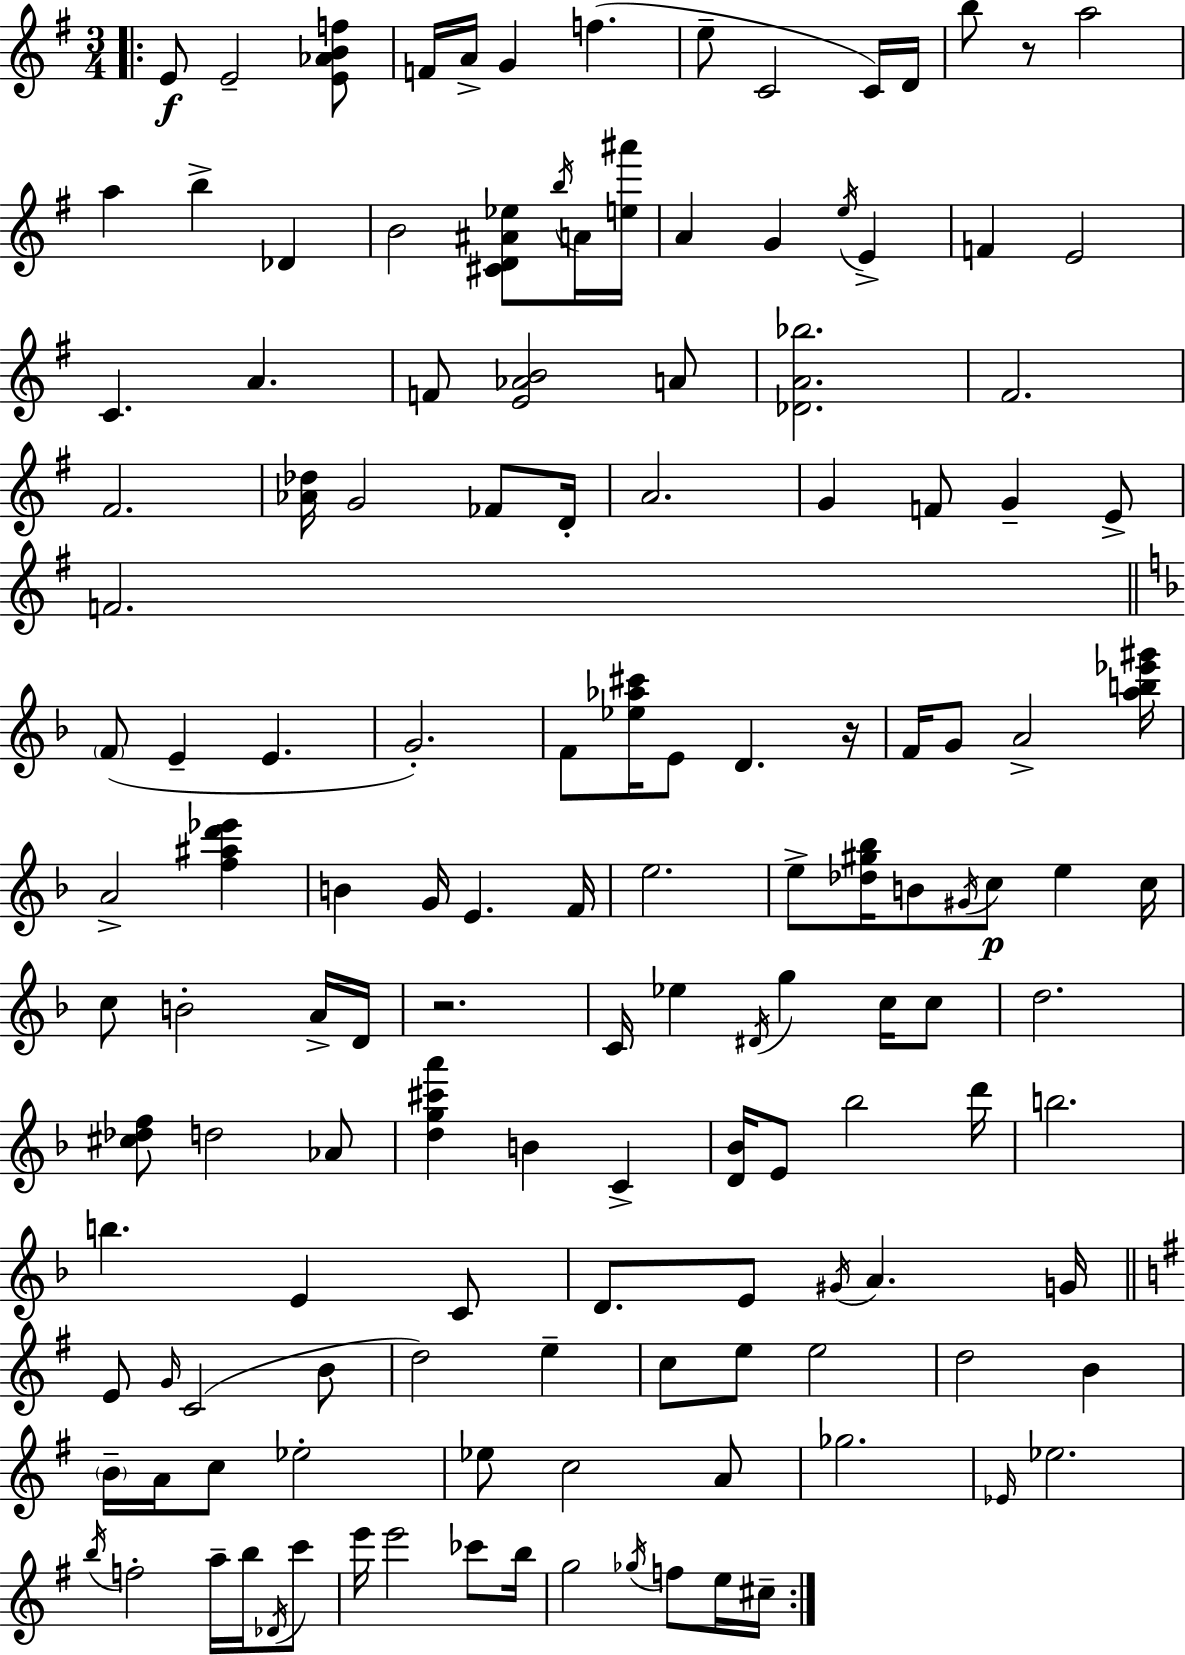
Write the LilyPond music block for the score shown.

{
  \clef treble
  \numericTimeSignature
  \time 3/4
  \key e \minor
  \repeat volta 2 { \bar ".|:" e'8\f e'2-- <e' aes' b' f''>8 | f'16 a'16-> g'4 f''4.( | e''8-- c'2 c'16) d'16 | b''8 r8 a''2 | \break a''4 b''4-> des'4 | b'2 <cis' d' ais' ees''>8 \acciaccatura { b''16 } a'16 <e'' ais'''>16 | a'4 g'4 \acciaccatura { e''16 } e'4-> | f'4 e'2 | \break c'4. a'4. | f'8 <e' aes' b'>2 a'8 | <des' a' bes''>2. | fis'2. | \break fis'2. | <aes' des''>16 g'2 fes'8 d'16-. | a'2. | g'4 f'8 g'4-- e'8-> | \break f'2. | \bar "||" \break \key f \major \parenthesize f'8( e'4-- e'4. | g'2.-.) | f'8 <ees'' aes'' cis'''>16 e'8 d'4. r16 | f'16 g'8 a'2-> <a'' b'' ees''' gis'''>16 | \break a'2-> <f'' ais'' d''' ees'''>4 | b'4 g'16 e'4. f'16 | e''2. | e''8-> <des'' gis'' bes''>16 b'8 \acciaccatura { gis'16 } c''8\p e''4 c''16 | \break c''8 b'2-. a'16-> d'16 | r2. | c'16 ees''4 \acciaccatura { dis'16 } g''4 c''16 c''8 | d''2. | \break <cis'' des'' f''>8 d''2 aes'8 | <d'' g'' cis''' a'''>4 b'4 c'4-> | <d' bes'>16 e'8 bes''2 d'''16 | b''2. | \break b''4. e'4 c'8 | d'8. e'8 \acciaccatura { gis'16 } a'4. g'16 | \bar "||" \break \key e \minor e'8 \grace { g'16 } c'2( b'8 | d''2) e''4-- | c''8 e''8 e''2 | d''2 b'4 | \break \parenthesize b'16-- a'16 c''8 ees''2-. | ees''8 c''2 a'8 | ges''2. | \grace { ees'16 } ees''2. | \break \acciaccatura { b''16 } f''2-. a''16-- b''16 \acciaccatura { des'16 } c'''8 | e'''16 e'''2 ces'''8 b''16 | g''2 \acciaccatura { ges''16 } f''8 e''16 cis''16-- | }
}